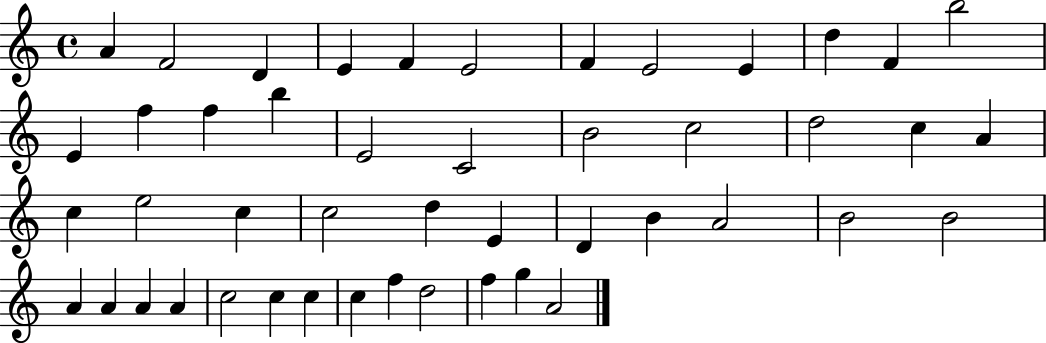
A4/q F4/h D4/q E4/q F4/q E4/h F4/q E4/h E4/q D5/q F4/q B5/h E4/q F5/q F5/q B5/q E4/h C4/h B4/h C5/h D5/h C5/q A4/q C5/q E5/h C5/q C5/h D5/q E4/q D4/q B4/q A4/h B4/h B4/h A4/q A4/q A4/q A4/q C5/h C5/q C5/q C5/q F5/q D5/h F5/q G5/q A4/h